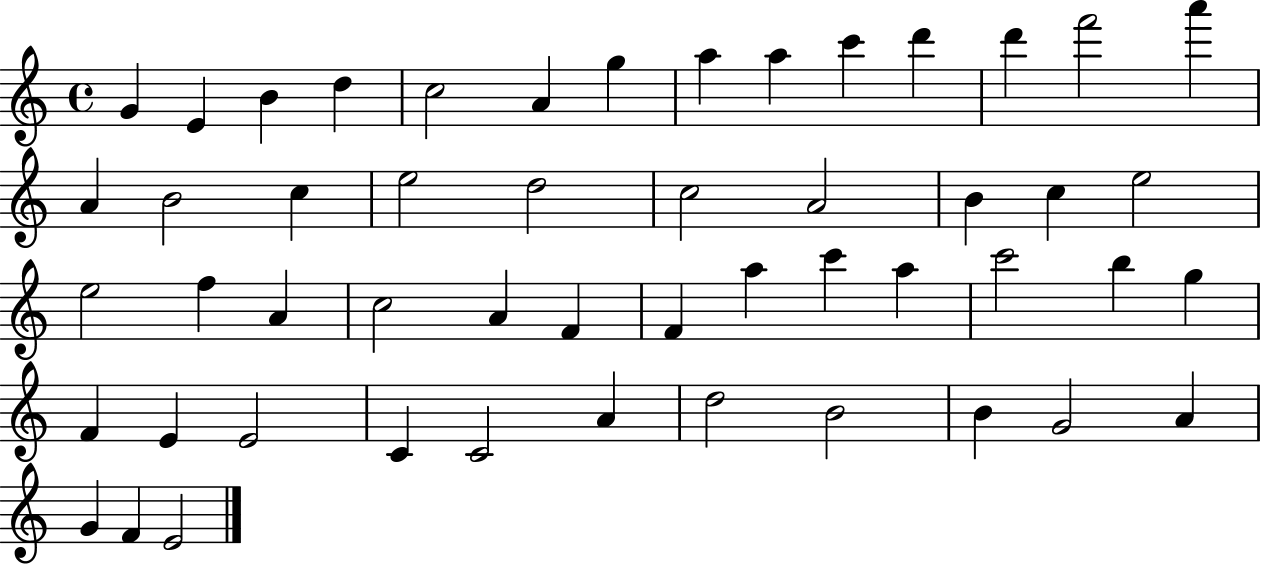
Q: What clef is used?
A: treble